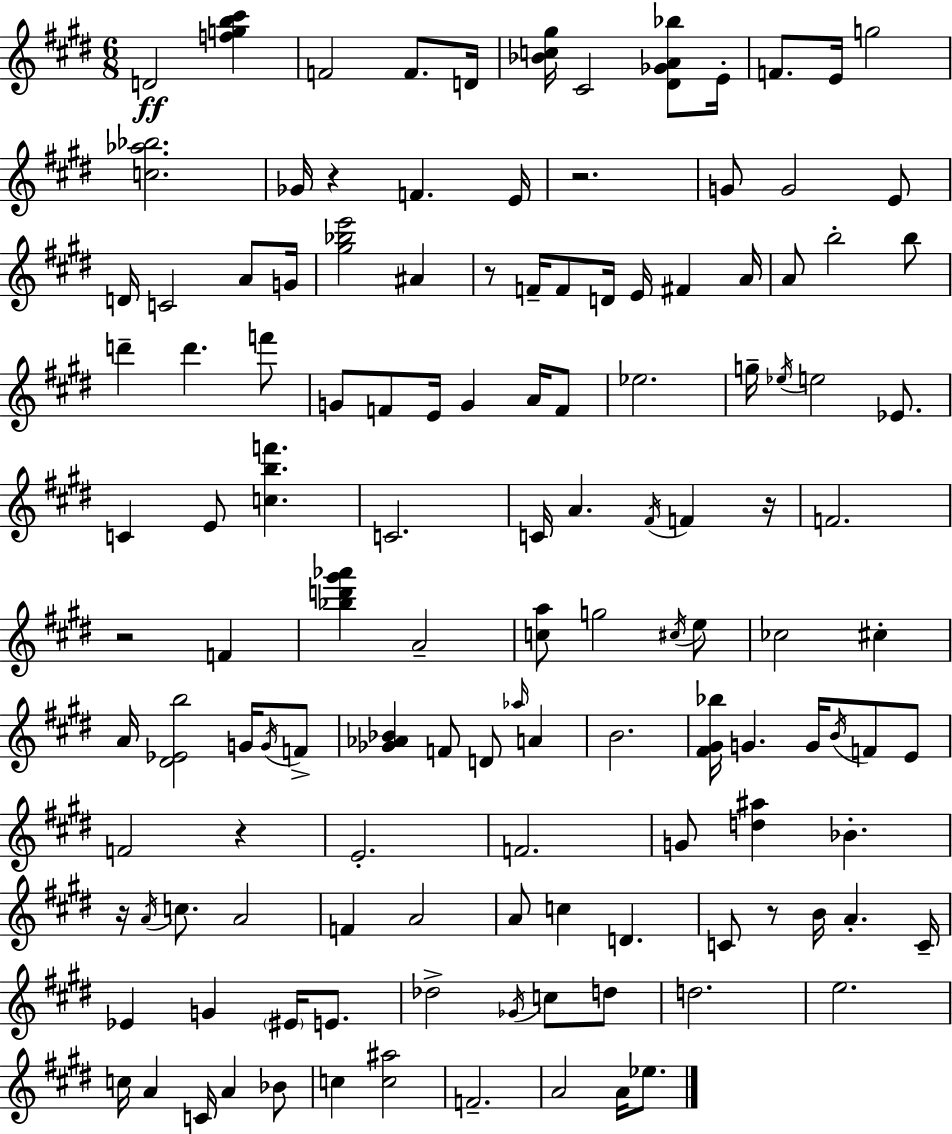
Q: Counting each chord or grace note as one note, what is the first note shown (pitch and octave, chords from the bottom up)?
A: D4